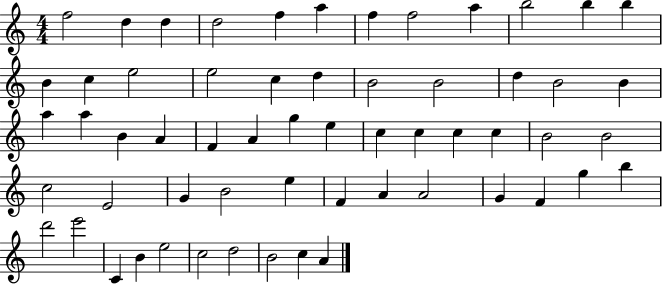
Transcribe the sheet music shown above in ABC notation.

X:1
T:
M:4/4
L:1/8
K:C
f4 d2 d2 | d4 f2 a2 | f2 f4 a2 | b4 b2 b2 |
B2 c2 e4 | e4 c2 d2 | B4 B4 | d2 B4 B2 |
a2 a2 B2 A2 | F2 A2 g2 e2 | c2 c2 c2 c2 | B4 B4 |
c4 E4 | G2 B4 e2 | F2 A2 A4 | G2 F2 g2 b2 |
d'4 e'4 | C2 B2 e4 | c4 d4 | B4 c2 A2 |]